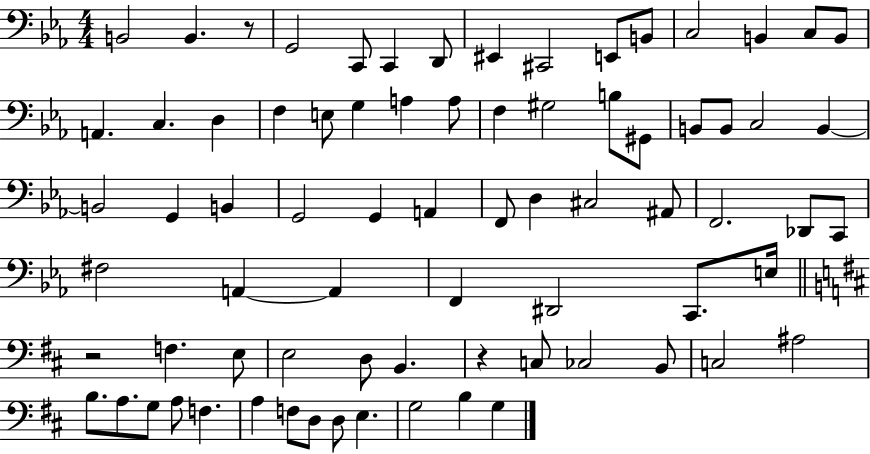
B2/h B2/q. R/e G2/h C2/e C2/q D2/e E#2/q C#2/h E2/e B2/e C3/h B2/q C3/e B2/e A2/q. C3/q. D3/q F3/q E3/e G3/q A3/q A3/e F3/q G#3/h B3/e G#2/e B2/e B2/e C3/h B2/q B2/h G2/q B2/q G2/h G2/q A2/q F2/e D3/q C#3/h A#2/e F2/h. Db2/e C2/e F#3/h A2/q A2/q F2/q D#2/h C2/e. E3/s R/h F3/q. E3/e E3/h D3/e B2/q. R/q C3/e Cb3/h B2/e C3/h A#3/h B3/e. A3/e. G3/e A3/e F3/q. A3/q F3/e D3/e D3/e E3/q. G3/h B3/q G3/q